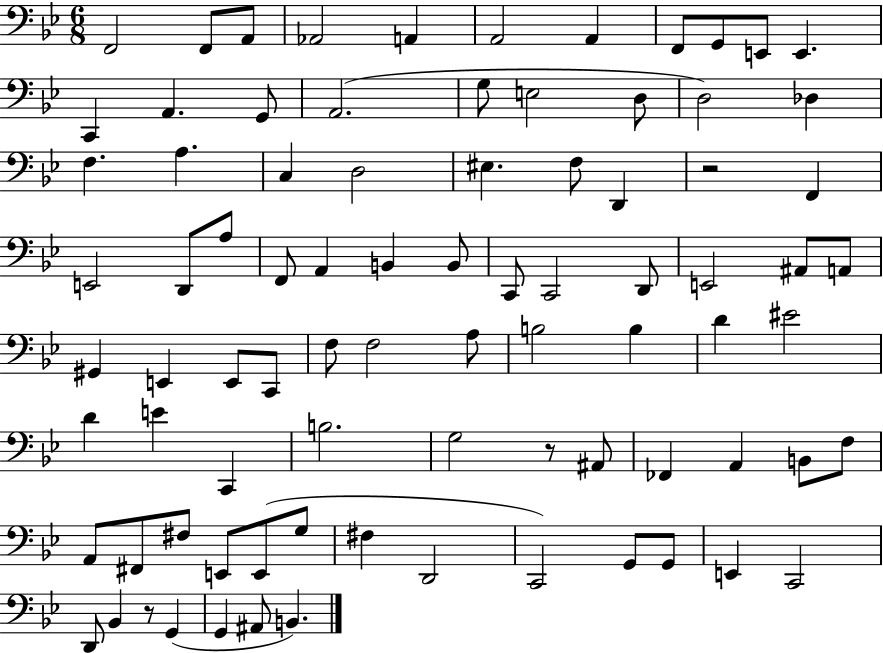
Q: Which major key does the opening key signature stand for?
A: Bb major